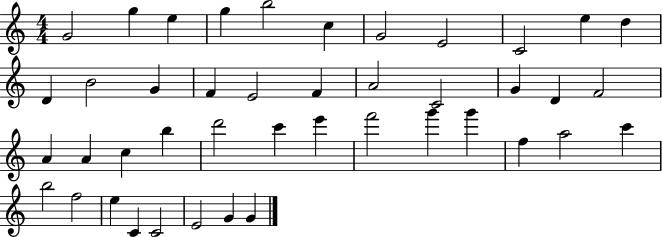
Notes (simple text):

G4/h G5/q E5/q G5/q B5/h C5/q G4/h E4/h C4/h E5/q D5/q D4/q B4/h G4/q F4/q E4/h F4/q A4/h C4/h G4/q D4/q F4/h A4/q A4/q C5/q B5/q D6/h C6/q E6/q F6/h G6/q G6/q F5/q A5/h C6/q B5/h F5/h E5/q C4/q C4/h E4/h G4/q G4/q